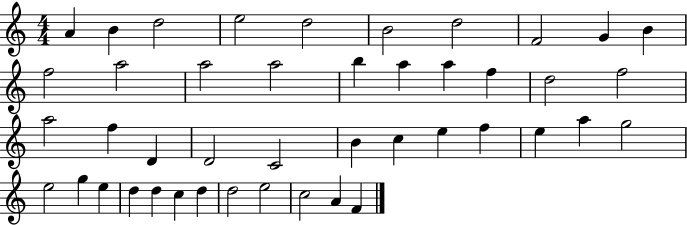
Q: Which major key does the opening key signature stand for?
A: C major